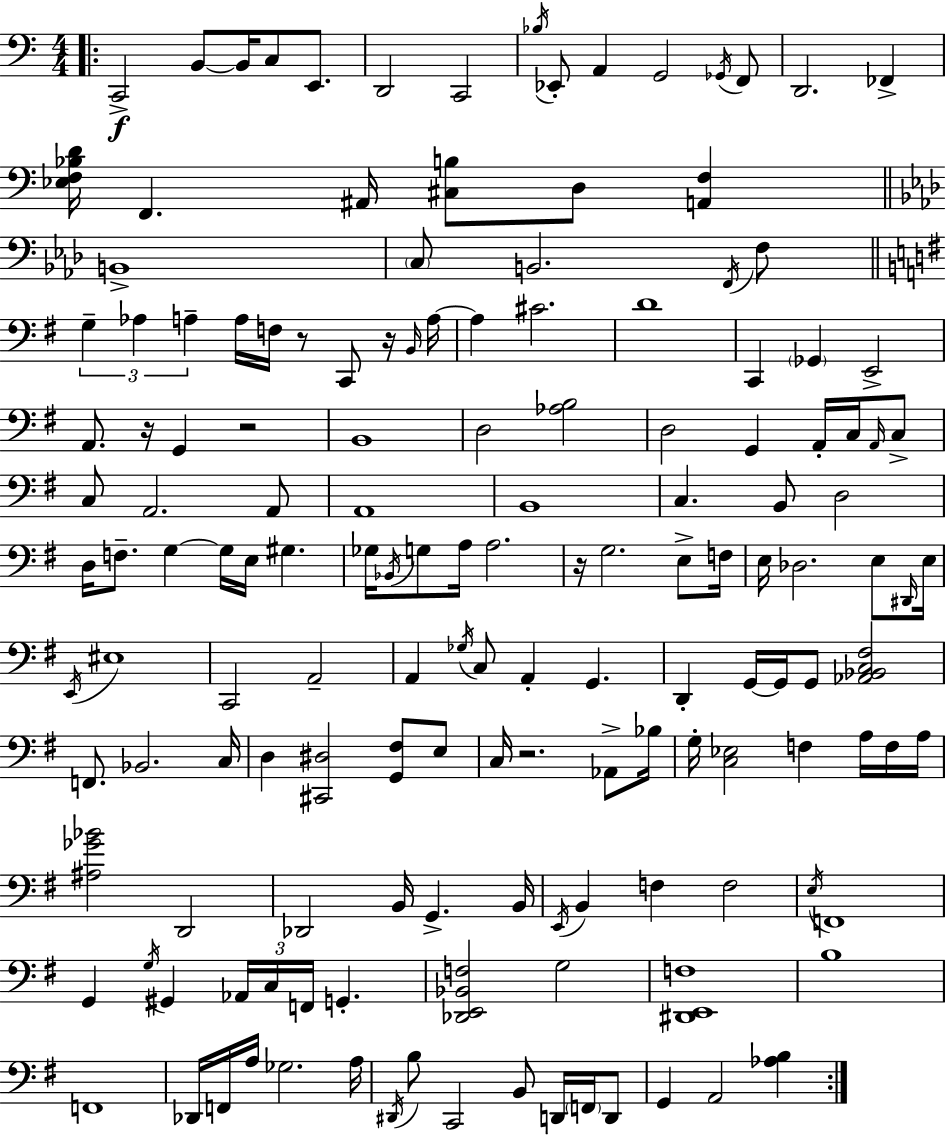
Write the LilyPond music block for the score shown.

{
  \clef bass
  \numericTimeSignature
  \time 4/4
  \key a \minor
  \repeat volta 2 { \bar ".|:" c,2->\f b,8~ b,16 c8 e,8. | d,2 c,2 | \acciaccatura { bes16 } ees,8-. a,4 g,2 \acciaccatura { ges,16 } f,8 | d,2. fes,4-> | \break <ees f bes d'>16 f,4. ais,16 <cis b>8 d8 <a, f>4 | \bar "||" \break \key f \minor b,1-> | \parenthesize c8 b,2. \acciaccatura { f,16 } f8 | \bar "||" \break \key g \major \tuplet 3/2 { g4-- aes4 a4-- } a16 f16 r8 c,8 r16 \grace { b,16 } a16~ | a4 cis'2. | d'1 | c,4 \parenthesize ges,4 e,2-> | \break a,8. r16 g,4 r2 | b,1 | d2 <aes b>2 | d2 g,4 a,16-. c16 \grace { a,16 } c8-> | \break c8 a,2. a,8 | a,1 | b,1 | c4. b,8 d2 | \break d16 f8.-- g4~ g16 e16 gis4. | ges16 \acciaccatura { bes,16 } g8 a16 a2. | r16 g2. e8-> f16 | e16 des2. e8 \grace { dis,16 } e16 | \break \acciaccatura { e,16 } eis1 | c,2 a,2-- | a,4 \acciaccatura { ges16 } c8 a,4-. g,4. | d,4-. g,16~ g,16 g,8 <aes, bes, c fis>2 | \break f,8. bes,2. c16 | d4 <cis, dis>2 <g, fis>8 e8 | c16 r2. aes,8-> bes16 | g16-. <c ees>2 f4 a16 f16 a16 | \break <ais ges' bes'>2 d,2 | des,2 b,16 g,4.-> b,16 | \acciaccatura { e,16 } b,4 f4 f2 | \acciaccatura { e16 } f,1 | \break g,4 \acciaccatura { g16 } gis,4 \tuplet 3/2 { aes,16 c16 f,16 } g,4.-. | <des, e, bes, f>2 g2 | <dis, e, f>1 | b1 | \break f,1 | des,16 f,16 a16 ges2. a16 | \acciaccatura { dis,16 } b8 c,2 b,8 d,16 \parenthesize f,16 d,8 | g,4 a,2 <aes b>4 | \break }
}